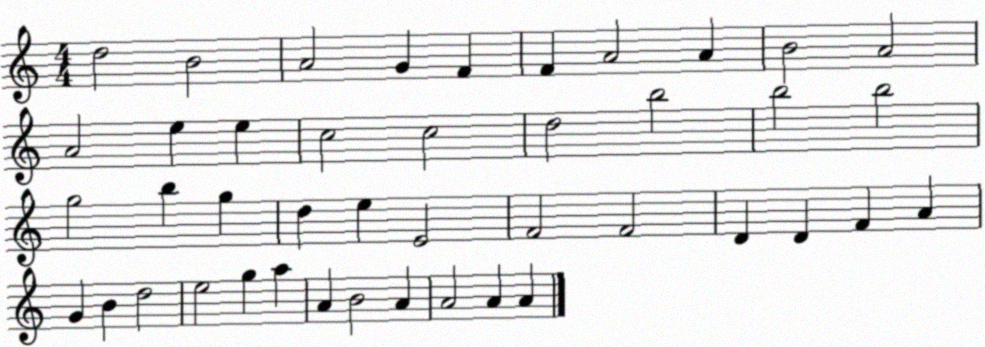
X:1
T:
M:4/4
L:1/8
K:C
d4 B4 | A4 G2 F2 | F2 A4 A2 | B4 A4 |
A4 e2 e2 | c4 c4 | d4 b4 | b4 b4 |
g4 b2 g2 | d2 e2 E4 | F4 F4 | D2 D2 F2 A2 |
G2 B2 d4 | e4 g2 a2 | A2 B4 A2 | A4 A2 A2 |]